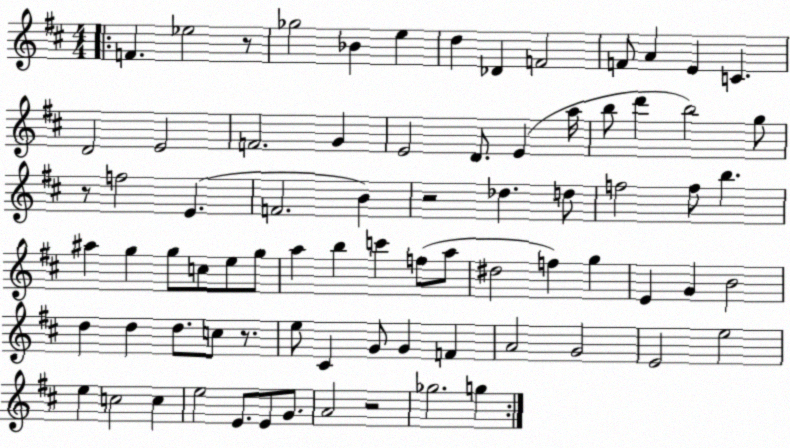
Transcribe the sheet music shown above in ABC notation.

X:1
T:
M:4/4
L:1/8
K:D
|: =F3 _e4 z | _g4 _B2 e2 | d2 _D2 =F4 | =F A2 E2 =C3 |
D4 E4 | =F6 G2 | E4 D3/2 (E2 a/2 | b d'2 b4) g |
z =f4 (E3 | =F6 B2) | z4 _d3 =d | =f4 =f b3 |
^a2 g2 g =c e g | a2 b2 =c'2 (=f a | ^d4 =f2) g2 | E2 G2 B4 |
d2 d2 d3/2 =c z3/2 | e C2 G G2 =F2 | A4 G4 | E4 e4 |
e2 =c4 =c2 | e4 E3/2 E G3/2 | A4 z4 | _g6 =g2 :|